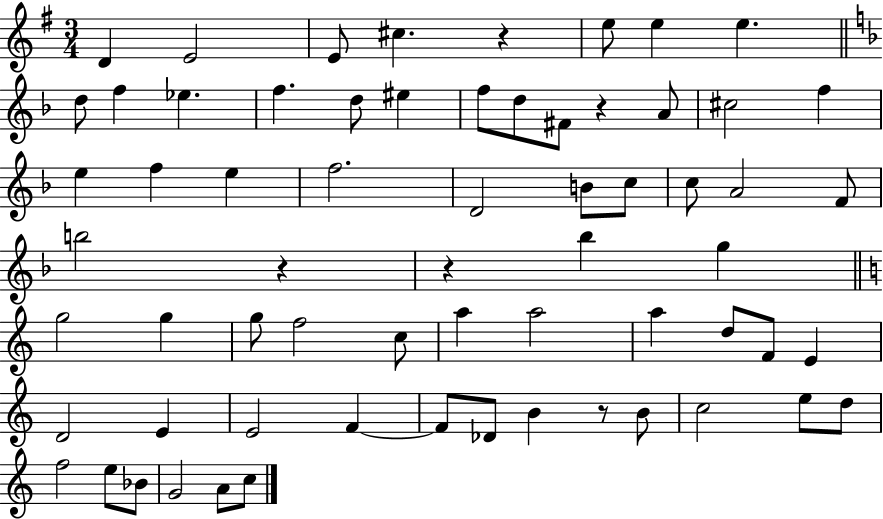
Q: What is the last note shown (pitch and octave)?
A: C5